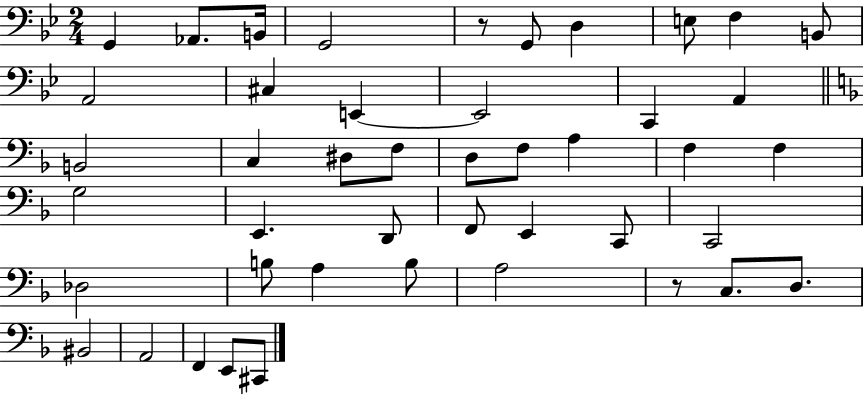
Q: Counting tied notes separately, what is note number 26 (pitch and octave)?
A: E2